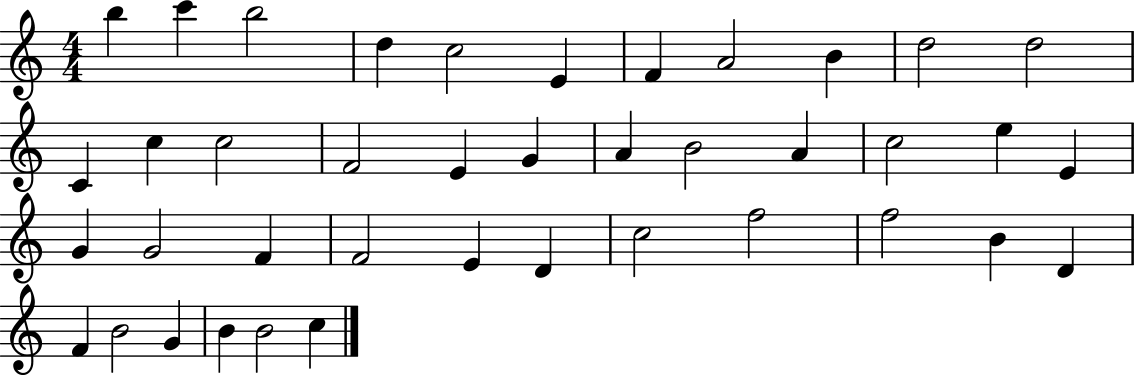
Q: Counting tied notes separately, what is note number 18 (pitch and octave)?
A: A4